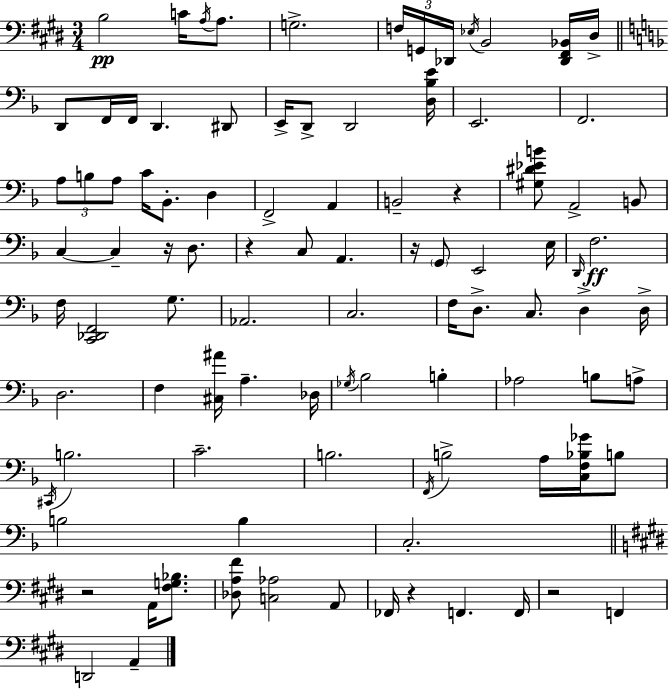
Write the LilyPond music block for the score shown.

{
  \clef bass
  \numericTimeSignature
  \time 3/4
  \key e \major
  b2\pp c'16 \acciaccatura { a16 } a8. | g2.-> | \tuplet 3/2 { f16 g,16 des,16 } \acciaccatura { ees16 } b,2 <des, fis, bes,>16 dis16-> | \bar "||" \break \key f \major d,8 f,16 f,16 d,4. dis,8 | e,16-> d,8-> d,2 <d bes e'>16 | e,2. | f,2. | \break \tuplet 3/2 { a8 b8 a8 } c'16 bes,8.-. d4 | f,2-> a,4 | b,2-- r4 | <gis dis' ees' b'>8 a,2-> b,8 | \break c4~ c4-- r16 d8. | r4 c8 a,4. | r16 \parenthesize g,8 e,2 e16 | \grace { d,16 } f2.\ff | \break f16 <c, des, f,>2 g8. | aes,2. | c2. | f16 d8.-> c8. d4-> d16-> | \break d2. | f4 <cis ais'>16 a4.-- des16 | \acciaccatura { ges16 } bes2 b4-. | aes2 b8 a8-> | \break \acciaccatura { cis,16 } b2. | c'2.-- | b2. | \acciaccatura { f,16 } b2-> a16 <c f bes ges'>16 b8 | \break b2 b4 | c2.-. | \bar "||" \break \key e \major r2 a,16 <fis g bes>8. | <des a fis'>8 <c aes>2 a,8 | fes,16 r4 f,4. f,16 | r2 f,4 | \break d,2 a,4-- | \bar "|."
}